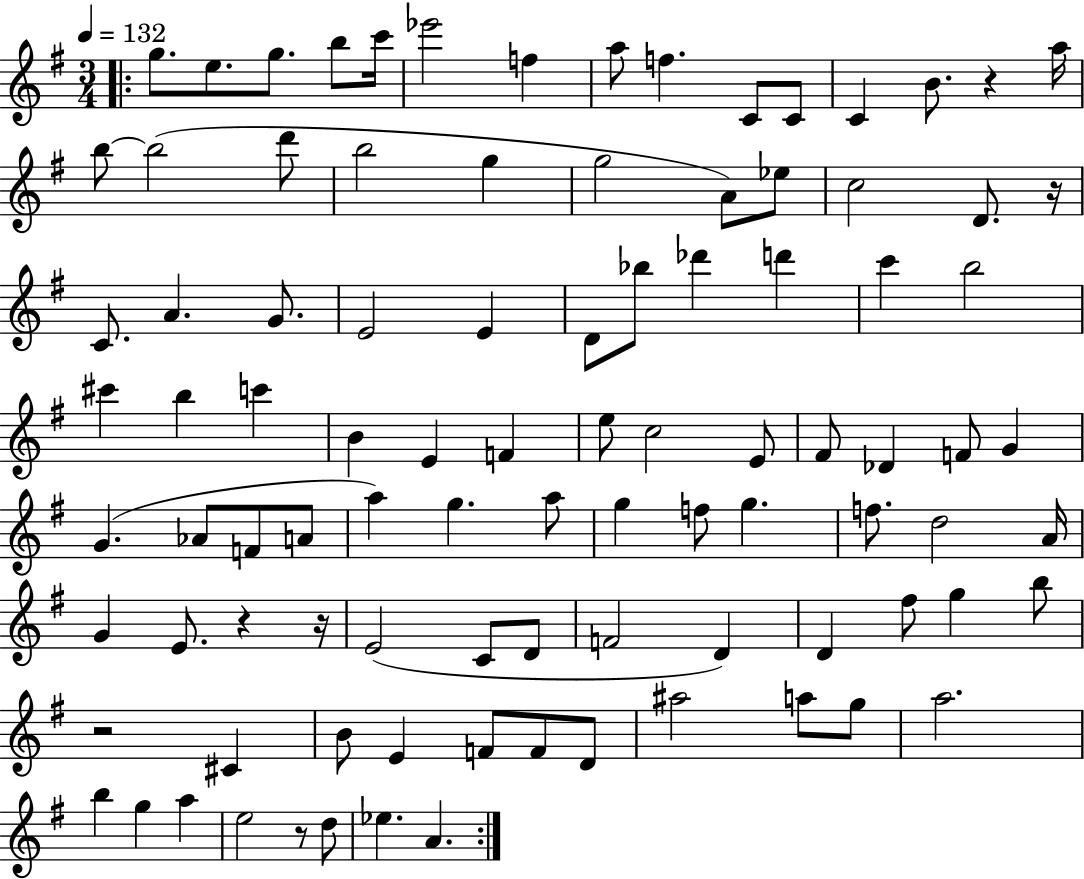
{
  \clef treble
  \numericTimeSignature
  \time 3/4
  \key g \major
  \tempo 4 = 132
  \repeat volta 2 { \bar ".|:" g''8. e''8. g''8. b''8 c'''16 | ees'''2 f''4 | a''8 f''4. c'8 c'8 | c'4 b'8. r4 a''16 | \break b''8~ b''2( d'''8 | b''2 g''4 | g''2 a'8) ees''8 | c''2 d'8. r16 | \break c'8. a'4. g'8. | e'2 e'4 | d'8 bes''8 des'''4 d'''4 | c'''4 b''2 | \break cis'''4 b''4 c'''4 | b'4 e'4 f'4 | e''8 c''2 e'8 | fis'8 des'4 f'8 g'4 | \break g'4.( aes'8 f'8 a'8 | a''4) g''4. a''8 | g''4 f''8 g''4. | f''8. d''2 a'16 | \break g'4 e'8. r4 r16 | e'2( c'8 d'8 | f'2 d'4) | d'4 fis''8 g''4 b''8 | \break r2 cis'4 | b'8 e'4 f'8 f'8 d'8 | ais''2 a''8 g''8 | a''2. | \break b''4 g''4 a''4 | e''2 r8 d''8 | ees''4. a'4. | }
}